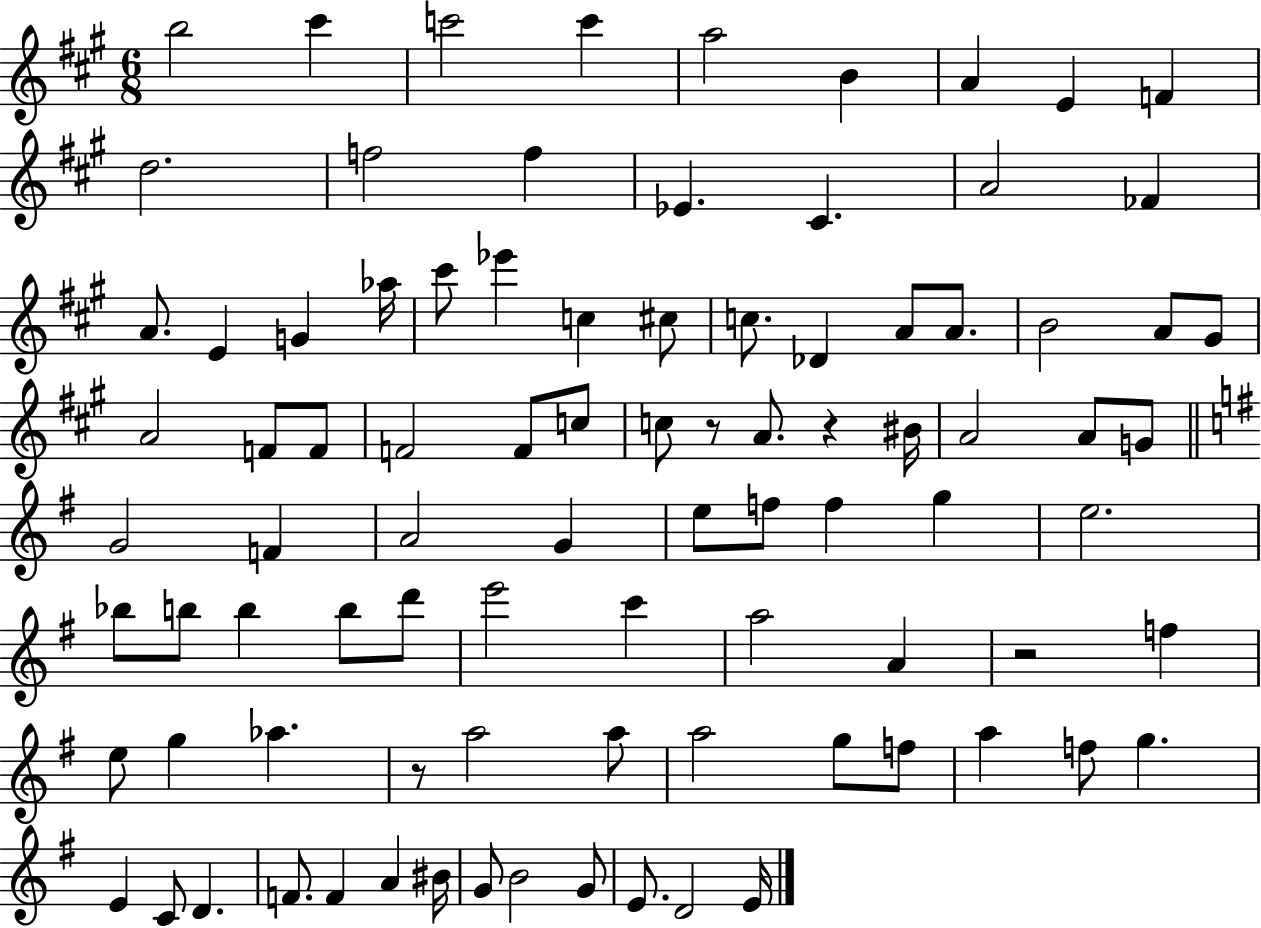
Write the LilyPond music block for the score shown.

{
  \clef treble
  \numericTimeSignature
  \time 6/8
  \key a \major
  b''2 cis'''4 | c'''2 c'''4 | a''2 b'4 | a'4 e'4 f'4 | \break d''2. | f''2 f''4 | ees'4. cis'4. | a'2 fes'4 | \break a'8. e'4 g'4 aes''16 | cis'''8 ees'''4 c''4 cis''8 | c''8. des'4 a'8 a'8. | b'2 a'8 gis'8 | \break a'2 f'8 f'8 | f'2 f'8 c''8 | c''8 r8 a'8. r4 bis'16 | a'2 a'8 g'8 | \break \bar "||" \break \key g \major g'2 f'4 | a'2 g'4 | e''8 f''8 f''4 g''4 | e''2. | \break bes''8 b''8 b''4 b''8 d'''8 | e'''2 c'''4 | a''2 a'4 | r2 f''4 | \break e''8 g''4 aes''4. | r8 a''2 a''8 | a''2 g''8 f''8 | a''4 f''8 g''4. | \break e'4 c'8 d'4. | f'8. f'4 a'4 bis'16 | g'8 b'2 g'8 | e'8. d'2 e'16 | \break \bar "|."
}